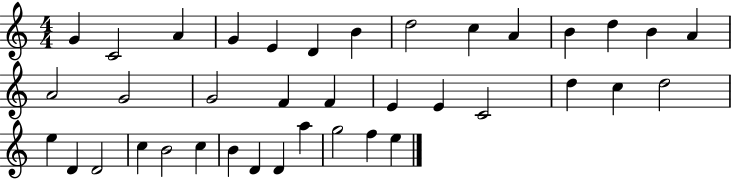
{
  \clef treble
  \numericTimeSignature
  \time 4/4
  \key c \major
  g'4 c'2 a'4 | g'4 e'4 d'4 b'4 | d''2 c''4 a'4 | b'4 d''4 b'4 a'4 | \break a'2 g'2 | g'2 f'4 f'4 | e'4 e'4 c'2 | d''4 c''4 d''2 | \break e''4 d'4 d'2 | c''4 b'2 c''4 | b'4 d'4 d'4 a''4 | g''2 f''4 e''4 | \break \bar "|."
}